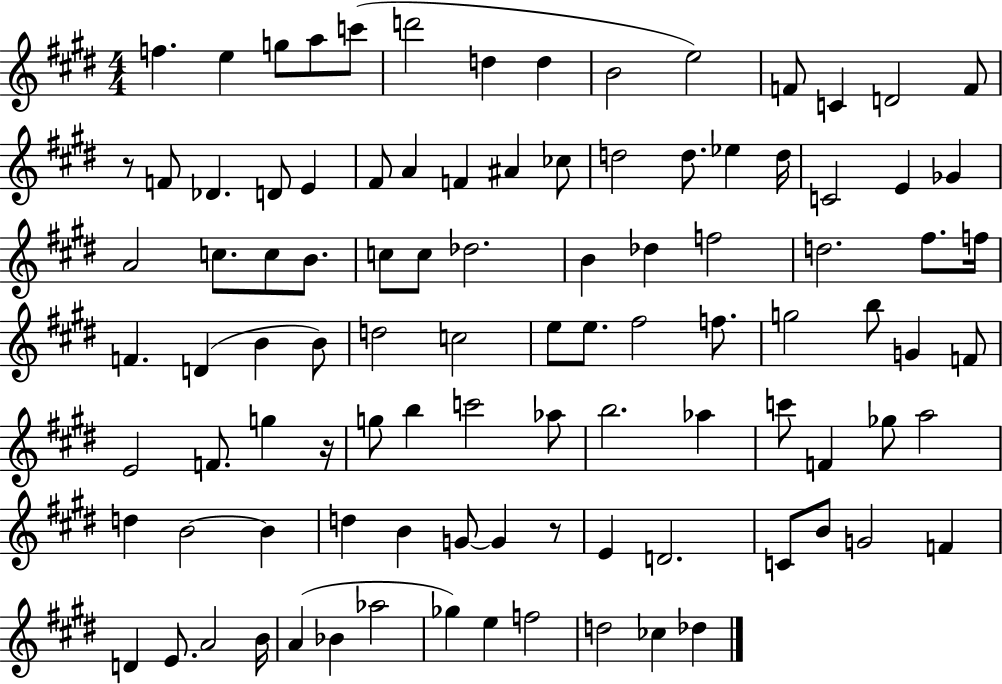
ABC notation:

X:1
T:
M:4/4
L:1/8
K:E
=f3 e2 =g a (=c' | =d'4 =d2 =d2 | B4 e4) | =F =C2 =D4 =F |
z =F _D3 =D E2 | F A2 =F2 ^A2 _c | =d4 =d3/2 _e2 =d/2 | =C4 E2 _G2 |
A4 =c3/2 =c B3/2 | =c =c _d6 | B2 _d2 =f4 | =d6 f3/2 =f/2 |
=F3 (=D2 B2 B) | =d4 =c4 | e e3/2 f4 =f3/2 | =g4 b =G2 =F |
E4 =F3/2 =g2 z/2 | =g b2 =c'4 _a | b6 _a2 | =c' =F2 _g a4 |
=d2 B4- B2 | =d2 B2 =G- =G2 z | E2 =D6 | =C B =G4 =F2 |
=D2 E3/2 A4 B/2 | (A2 _B2 _a4 | _g2) e2 =f4 | =d4 _c2 _d2 |]